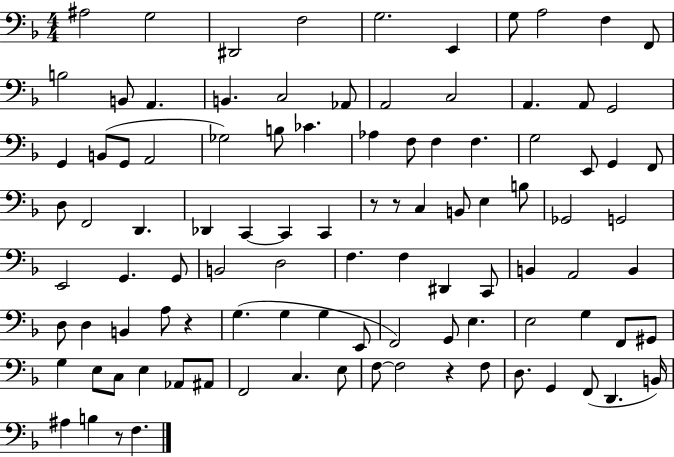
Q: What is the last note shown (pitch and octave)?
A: F3